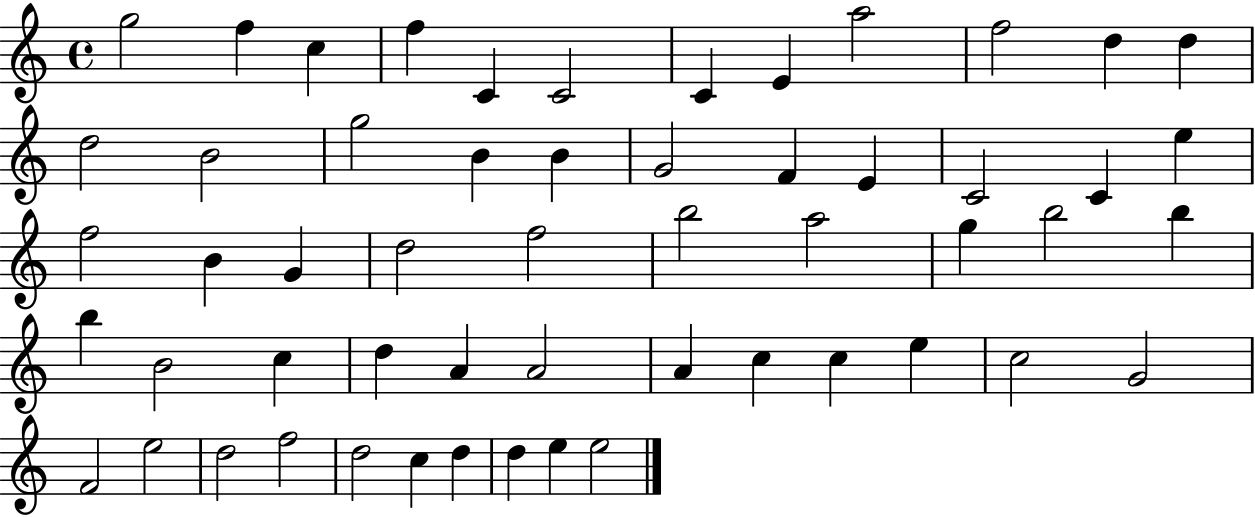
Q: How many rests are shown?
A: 0